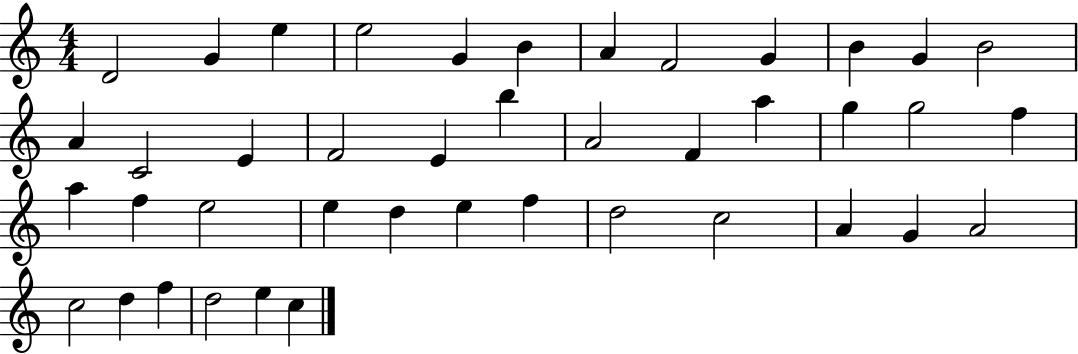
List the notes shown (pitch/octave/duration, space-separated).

D4/h G4/q E5/q E5/h G4/q B4/q A4/q F4/h G4/q B4/q G4/q B4/h A4/q C4/h E4/q F4/h E4/q B5/q A4/h F4/q A5/q G5/q G5/h F5/q A5/q F5/q E5/h E5/q D5/q E5/q F5/q D5/h C5/h A4/q G4/q A4/h C5/h D5/q F5/q D5/h E5/q C5/q